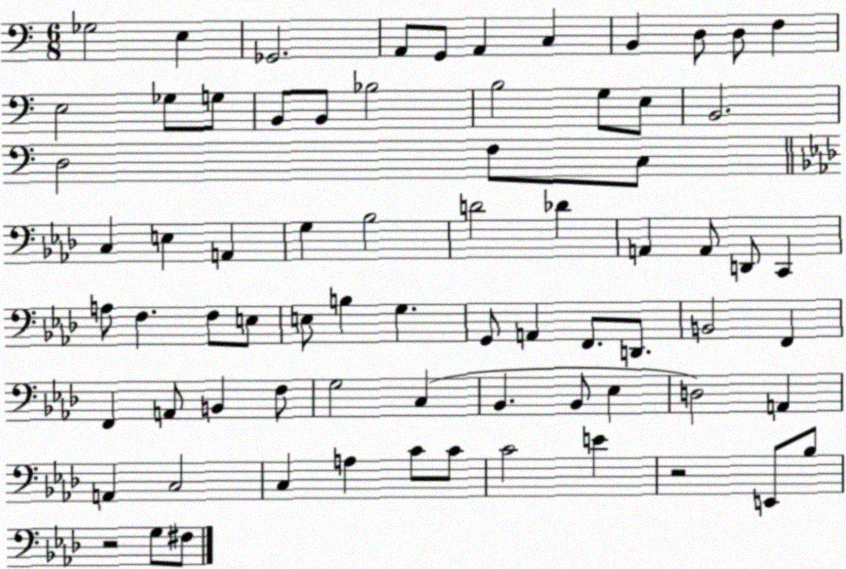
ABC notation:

X:1
T:
M:6/8
L:1/8
K:C clef=bass
_G,4 E,2 | _G,,6 | A,, G,, A,,2 C,2 | B,,2 D, D, F,2 |
E,4 _G, =G, | B,, B,, _B,4 | B,4 G, E, | B,,6 |
D,4 F, C, ||
K:Ab clef=bass
C,2 =E,2 =A,,2 | G,2 B,4 | =D4 _D2 | =A,,2 =A,, =D,, C,,2 |
=A, F,3 F, =E, | =E, =B,2 G,3 | G,, =A,,2 F,,3/2 =D,,3/2 | =B,,4 F,,2 |
F,,2 =A,, =B,,2 F, | G,4 (C,2 | B,,3 B,, E,2 | =D,4) =A,,2 |
=A,,2 C,4 | C,2 =A,2 C C | C4 =E2 | z4 =E,, B, |
z4 G, ^F, |]